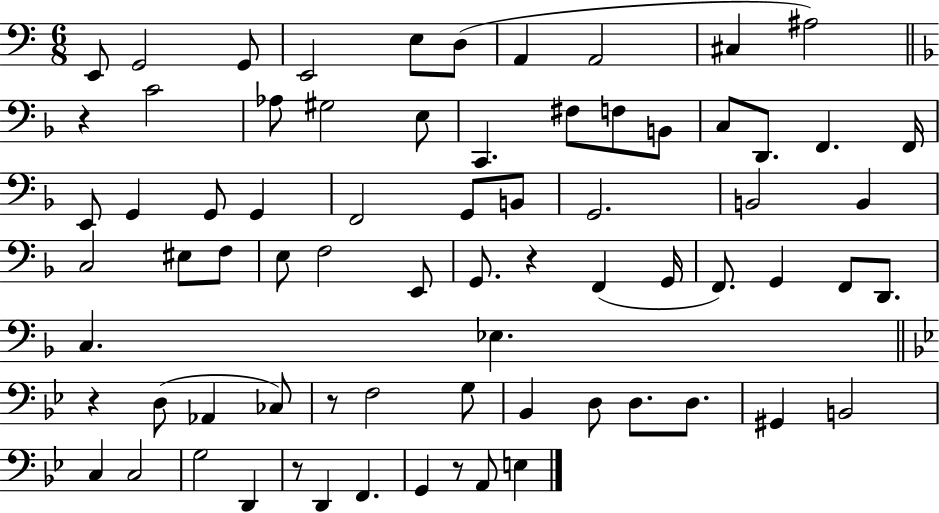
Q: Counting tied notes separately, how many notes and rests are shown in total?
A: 73